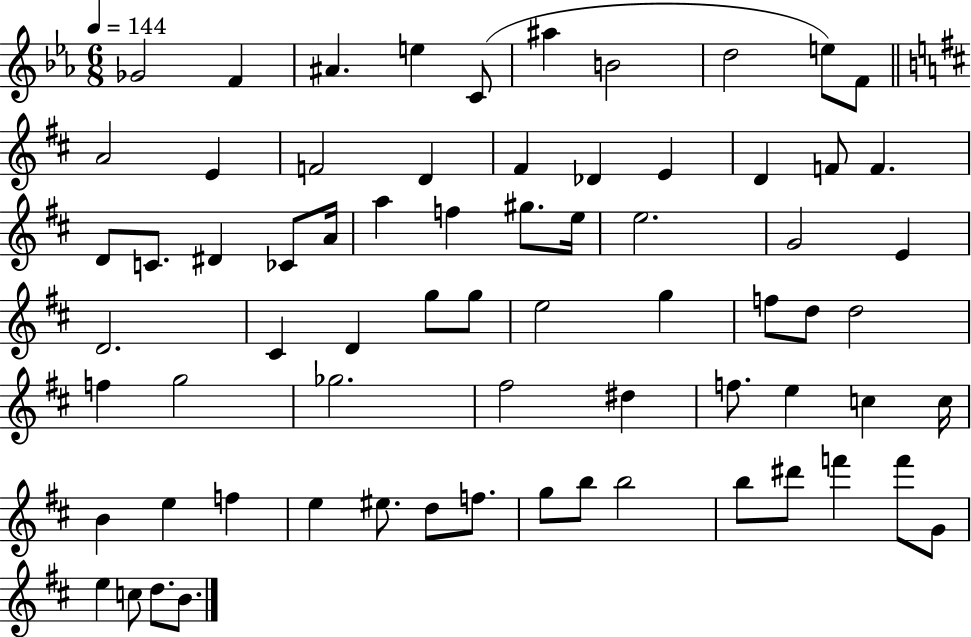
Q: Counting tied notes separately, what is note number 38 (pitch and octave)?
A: E5